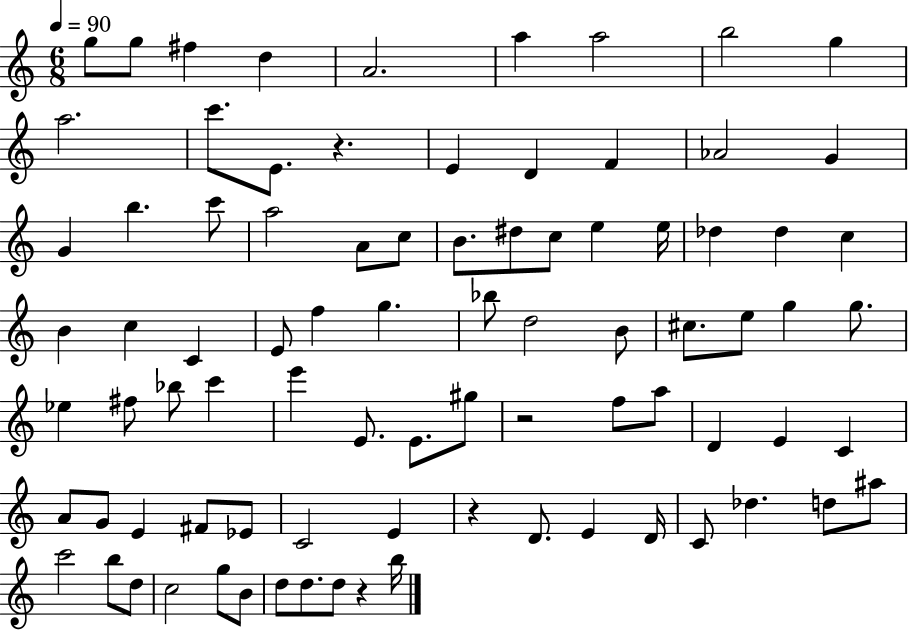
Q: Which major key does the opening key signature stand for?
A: C major